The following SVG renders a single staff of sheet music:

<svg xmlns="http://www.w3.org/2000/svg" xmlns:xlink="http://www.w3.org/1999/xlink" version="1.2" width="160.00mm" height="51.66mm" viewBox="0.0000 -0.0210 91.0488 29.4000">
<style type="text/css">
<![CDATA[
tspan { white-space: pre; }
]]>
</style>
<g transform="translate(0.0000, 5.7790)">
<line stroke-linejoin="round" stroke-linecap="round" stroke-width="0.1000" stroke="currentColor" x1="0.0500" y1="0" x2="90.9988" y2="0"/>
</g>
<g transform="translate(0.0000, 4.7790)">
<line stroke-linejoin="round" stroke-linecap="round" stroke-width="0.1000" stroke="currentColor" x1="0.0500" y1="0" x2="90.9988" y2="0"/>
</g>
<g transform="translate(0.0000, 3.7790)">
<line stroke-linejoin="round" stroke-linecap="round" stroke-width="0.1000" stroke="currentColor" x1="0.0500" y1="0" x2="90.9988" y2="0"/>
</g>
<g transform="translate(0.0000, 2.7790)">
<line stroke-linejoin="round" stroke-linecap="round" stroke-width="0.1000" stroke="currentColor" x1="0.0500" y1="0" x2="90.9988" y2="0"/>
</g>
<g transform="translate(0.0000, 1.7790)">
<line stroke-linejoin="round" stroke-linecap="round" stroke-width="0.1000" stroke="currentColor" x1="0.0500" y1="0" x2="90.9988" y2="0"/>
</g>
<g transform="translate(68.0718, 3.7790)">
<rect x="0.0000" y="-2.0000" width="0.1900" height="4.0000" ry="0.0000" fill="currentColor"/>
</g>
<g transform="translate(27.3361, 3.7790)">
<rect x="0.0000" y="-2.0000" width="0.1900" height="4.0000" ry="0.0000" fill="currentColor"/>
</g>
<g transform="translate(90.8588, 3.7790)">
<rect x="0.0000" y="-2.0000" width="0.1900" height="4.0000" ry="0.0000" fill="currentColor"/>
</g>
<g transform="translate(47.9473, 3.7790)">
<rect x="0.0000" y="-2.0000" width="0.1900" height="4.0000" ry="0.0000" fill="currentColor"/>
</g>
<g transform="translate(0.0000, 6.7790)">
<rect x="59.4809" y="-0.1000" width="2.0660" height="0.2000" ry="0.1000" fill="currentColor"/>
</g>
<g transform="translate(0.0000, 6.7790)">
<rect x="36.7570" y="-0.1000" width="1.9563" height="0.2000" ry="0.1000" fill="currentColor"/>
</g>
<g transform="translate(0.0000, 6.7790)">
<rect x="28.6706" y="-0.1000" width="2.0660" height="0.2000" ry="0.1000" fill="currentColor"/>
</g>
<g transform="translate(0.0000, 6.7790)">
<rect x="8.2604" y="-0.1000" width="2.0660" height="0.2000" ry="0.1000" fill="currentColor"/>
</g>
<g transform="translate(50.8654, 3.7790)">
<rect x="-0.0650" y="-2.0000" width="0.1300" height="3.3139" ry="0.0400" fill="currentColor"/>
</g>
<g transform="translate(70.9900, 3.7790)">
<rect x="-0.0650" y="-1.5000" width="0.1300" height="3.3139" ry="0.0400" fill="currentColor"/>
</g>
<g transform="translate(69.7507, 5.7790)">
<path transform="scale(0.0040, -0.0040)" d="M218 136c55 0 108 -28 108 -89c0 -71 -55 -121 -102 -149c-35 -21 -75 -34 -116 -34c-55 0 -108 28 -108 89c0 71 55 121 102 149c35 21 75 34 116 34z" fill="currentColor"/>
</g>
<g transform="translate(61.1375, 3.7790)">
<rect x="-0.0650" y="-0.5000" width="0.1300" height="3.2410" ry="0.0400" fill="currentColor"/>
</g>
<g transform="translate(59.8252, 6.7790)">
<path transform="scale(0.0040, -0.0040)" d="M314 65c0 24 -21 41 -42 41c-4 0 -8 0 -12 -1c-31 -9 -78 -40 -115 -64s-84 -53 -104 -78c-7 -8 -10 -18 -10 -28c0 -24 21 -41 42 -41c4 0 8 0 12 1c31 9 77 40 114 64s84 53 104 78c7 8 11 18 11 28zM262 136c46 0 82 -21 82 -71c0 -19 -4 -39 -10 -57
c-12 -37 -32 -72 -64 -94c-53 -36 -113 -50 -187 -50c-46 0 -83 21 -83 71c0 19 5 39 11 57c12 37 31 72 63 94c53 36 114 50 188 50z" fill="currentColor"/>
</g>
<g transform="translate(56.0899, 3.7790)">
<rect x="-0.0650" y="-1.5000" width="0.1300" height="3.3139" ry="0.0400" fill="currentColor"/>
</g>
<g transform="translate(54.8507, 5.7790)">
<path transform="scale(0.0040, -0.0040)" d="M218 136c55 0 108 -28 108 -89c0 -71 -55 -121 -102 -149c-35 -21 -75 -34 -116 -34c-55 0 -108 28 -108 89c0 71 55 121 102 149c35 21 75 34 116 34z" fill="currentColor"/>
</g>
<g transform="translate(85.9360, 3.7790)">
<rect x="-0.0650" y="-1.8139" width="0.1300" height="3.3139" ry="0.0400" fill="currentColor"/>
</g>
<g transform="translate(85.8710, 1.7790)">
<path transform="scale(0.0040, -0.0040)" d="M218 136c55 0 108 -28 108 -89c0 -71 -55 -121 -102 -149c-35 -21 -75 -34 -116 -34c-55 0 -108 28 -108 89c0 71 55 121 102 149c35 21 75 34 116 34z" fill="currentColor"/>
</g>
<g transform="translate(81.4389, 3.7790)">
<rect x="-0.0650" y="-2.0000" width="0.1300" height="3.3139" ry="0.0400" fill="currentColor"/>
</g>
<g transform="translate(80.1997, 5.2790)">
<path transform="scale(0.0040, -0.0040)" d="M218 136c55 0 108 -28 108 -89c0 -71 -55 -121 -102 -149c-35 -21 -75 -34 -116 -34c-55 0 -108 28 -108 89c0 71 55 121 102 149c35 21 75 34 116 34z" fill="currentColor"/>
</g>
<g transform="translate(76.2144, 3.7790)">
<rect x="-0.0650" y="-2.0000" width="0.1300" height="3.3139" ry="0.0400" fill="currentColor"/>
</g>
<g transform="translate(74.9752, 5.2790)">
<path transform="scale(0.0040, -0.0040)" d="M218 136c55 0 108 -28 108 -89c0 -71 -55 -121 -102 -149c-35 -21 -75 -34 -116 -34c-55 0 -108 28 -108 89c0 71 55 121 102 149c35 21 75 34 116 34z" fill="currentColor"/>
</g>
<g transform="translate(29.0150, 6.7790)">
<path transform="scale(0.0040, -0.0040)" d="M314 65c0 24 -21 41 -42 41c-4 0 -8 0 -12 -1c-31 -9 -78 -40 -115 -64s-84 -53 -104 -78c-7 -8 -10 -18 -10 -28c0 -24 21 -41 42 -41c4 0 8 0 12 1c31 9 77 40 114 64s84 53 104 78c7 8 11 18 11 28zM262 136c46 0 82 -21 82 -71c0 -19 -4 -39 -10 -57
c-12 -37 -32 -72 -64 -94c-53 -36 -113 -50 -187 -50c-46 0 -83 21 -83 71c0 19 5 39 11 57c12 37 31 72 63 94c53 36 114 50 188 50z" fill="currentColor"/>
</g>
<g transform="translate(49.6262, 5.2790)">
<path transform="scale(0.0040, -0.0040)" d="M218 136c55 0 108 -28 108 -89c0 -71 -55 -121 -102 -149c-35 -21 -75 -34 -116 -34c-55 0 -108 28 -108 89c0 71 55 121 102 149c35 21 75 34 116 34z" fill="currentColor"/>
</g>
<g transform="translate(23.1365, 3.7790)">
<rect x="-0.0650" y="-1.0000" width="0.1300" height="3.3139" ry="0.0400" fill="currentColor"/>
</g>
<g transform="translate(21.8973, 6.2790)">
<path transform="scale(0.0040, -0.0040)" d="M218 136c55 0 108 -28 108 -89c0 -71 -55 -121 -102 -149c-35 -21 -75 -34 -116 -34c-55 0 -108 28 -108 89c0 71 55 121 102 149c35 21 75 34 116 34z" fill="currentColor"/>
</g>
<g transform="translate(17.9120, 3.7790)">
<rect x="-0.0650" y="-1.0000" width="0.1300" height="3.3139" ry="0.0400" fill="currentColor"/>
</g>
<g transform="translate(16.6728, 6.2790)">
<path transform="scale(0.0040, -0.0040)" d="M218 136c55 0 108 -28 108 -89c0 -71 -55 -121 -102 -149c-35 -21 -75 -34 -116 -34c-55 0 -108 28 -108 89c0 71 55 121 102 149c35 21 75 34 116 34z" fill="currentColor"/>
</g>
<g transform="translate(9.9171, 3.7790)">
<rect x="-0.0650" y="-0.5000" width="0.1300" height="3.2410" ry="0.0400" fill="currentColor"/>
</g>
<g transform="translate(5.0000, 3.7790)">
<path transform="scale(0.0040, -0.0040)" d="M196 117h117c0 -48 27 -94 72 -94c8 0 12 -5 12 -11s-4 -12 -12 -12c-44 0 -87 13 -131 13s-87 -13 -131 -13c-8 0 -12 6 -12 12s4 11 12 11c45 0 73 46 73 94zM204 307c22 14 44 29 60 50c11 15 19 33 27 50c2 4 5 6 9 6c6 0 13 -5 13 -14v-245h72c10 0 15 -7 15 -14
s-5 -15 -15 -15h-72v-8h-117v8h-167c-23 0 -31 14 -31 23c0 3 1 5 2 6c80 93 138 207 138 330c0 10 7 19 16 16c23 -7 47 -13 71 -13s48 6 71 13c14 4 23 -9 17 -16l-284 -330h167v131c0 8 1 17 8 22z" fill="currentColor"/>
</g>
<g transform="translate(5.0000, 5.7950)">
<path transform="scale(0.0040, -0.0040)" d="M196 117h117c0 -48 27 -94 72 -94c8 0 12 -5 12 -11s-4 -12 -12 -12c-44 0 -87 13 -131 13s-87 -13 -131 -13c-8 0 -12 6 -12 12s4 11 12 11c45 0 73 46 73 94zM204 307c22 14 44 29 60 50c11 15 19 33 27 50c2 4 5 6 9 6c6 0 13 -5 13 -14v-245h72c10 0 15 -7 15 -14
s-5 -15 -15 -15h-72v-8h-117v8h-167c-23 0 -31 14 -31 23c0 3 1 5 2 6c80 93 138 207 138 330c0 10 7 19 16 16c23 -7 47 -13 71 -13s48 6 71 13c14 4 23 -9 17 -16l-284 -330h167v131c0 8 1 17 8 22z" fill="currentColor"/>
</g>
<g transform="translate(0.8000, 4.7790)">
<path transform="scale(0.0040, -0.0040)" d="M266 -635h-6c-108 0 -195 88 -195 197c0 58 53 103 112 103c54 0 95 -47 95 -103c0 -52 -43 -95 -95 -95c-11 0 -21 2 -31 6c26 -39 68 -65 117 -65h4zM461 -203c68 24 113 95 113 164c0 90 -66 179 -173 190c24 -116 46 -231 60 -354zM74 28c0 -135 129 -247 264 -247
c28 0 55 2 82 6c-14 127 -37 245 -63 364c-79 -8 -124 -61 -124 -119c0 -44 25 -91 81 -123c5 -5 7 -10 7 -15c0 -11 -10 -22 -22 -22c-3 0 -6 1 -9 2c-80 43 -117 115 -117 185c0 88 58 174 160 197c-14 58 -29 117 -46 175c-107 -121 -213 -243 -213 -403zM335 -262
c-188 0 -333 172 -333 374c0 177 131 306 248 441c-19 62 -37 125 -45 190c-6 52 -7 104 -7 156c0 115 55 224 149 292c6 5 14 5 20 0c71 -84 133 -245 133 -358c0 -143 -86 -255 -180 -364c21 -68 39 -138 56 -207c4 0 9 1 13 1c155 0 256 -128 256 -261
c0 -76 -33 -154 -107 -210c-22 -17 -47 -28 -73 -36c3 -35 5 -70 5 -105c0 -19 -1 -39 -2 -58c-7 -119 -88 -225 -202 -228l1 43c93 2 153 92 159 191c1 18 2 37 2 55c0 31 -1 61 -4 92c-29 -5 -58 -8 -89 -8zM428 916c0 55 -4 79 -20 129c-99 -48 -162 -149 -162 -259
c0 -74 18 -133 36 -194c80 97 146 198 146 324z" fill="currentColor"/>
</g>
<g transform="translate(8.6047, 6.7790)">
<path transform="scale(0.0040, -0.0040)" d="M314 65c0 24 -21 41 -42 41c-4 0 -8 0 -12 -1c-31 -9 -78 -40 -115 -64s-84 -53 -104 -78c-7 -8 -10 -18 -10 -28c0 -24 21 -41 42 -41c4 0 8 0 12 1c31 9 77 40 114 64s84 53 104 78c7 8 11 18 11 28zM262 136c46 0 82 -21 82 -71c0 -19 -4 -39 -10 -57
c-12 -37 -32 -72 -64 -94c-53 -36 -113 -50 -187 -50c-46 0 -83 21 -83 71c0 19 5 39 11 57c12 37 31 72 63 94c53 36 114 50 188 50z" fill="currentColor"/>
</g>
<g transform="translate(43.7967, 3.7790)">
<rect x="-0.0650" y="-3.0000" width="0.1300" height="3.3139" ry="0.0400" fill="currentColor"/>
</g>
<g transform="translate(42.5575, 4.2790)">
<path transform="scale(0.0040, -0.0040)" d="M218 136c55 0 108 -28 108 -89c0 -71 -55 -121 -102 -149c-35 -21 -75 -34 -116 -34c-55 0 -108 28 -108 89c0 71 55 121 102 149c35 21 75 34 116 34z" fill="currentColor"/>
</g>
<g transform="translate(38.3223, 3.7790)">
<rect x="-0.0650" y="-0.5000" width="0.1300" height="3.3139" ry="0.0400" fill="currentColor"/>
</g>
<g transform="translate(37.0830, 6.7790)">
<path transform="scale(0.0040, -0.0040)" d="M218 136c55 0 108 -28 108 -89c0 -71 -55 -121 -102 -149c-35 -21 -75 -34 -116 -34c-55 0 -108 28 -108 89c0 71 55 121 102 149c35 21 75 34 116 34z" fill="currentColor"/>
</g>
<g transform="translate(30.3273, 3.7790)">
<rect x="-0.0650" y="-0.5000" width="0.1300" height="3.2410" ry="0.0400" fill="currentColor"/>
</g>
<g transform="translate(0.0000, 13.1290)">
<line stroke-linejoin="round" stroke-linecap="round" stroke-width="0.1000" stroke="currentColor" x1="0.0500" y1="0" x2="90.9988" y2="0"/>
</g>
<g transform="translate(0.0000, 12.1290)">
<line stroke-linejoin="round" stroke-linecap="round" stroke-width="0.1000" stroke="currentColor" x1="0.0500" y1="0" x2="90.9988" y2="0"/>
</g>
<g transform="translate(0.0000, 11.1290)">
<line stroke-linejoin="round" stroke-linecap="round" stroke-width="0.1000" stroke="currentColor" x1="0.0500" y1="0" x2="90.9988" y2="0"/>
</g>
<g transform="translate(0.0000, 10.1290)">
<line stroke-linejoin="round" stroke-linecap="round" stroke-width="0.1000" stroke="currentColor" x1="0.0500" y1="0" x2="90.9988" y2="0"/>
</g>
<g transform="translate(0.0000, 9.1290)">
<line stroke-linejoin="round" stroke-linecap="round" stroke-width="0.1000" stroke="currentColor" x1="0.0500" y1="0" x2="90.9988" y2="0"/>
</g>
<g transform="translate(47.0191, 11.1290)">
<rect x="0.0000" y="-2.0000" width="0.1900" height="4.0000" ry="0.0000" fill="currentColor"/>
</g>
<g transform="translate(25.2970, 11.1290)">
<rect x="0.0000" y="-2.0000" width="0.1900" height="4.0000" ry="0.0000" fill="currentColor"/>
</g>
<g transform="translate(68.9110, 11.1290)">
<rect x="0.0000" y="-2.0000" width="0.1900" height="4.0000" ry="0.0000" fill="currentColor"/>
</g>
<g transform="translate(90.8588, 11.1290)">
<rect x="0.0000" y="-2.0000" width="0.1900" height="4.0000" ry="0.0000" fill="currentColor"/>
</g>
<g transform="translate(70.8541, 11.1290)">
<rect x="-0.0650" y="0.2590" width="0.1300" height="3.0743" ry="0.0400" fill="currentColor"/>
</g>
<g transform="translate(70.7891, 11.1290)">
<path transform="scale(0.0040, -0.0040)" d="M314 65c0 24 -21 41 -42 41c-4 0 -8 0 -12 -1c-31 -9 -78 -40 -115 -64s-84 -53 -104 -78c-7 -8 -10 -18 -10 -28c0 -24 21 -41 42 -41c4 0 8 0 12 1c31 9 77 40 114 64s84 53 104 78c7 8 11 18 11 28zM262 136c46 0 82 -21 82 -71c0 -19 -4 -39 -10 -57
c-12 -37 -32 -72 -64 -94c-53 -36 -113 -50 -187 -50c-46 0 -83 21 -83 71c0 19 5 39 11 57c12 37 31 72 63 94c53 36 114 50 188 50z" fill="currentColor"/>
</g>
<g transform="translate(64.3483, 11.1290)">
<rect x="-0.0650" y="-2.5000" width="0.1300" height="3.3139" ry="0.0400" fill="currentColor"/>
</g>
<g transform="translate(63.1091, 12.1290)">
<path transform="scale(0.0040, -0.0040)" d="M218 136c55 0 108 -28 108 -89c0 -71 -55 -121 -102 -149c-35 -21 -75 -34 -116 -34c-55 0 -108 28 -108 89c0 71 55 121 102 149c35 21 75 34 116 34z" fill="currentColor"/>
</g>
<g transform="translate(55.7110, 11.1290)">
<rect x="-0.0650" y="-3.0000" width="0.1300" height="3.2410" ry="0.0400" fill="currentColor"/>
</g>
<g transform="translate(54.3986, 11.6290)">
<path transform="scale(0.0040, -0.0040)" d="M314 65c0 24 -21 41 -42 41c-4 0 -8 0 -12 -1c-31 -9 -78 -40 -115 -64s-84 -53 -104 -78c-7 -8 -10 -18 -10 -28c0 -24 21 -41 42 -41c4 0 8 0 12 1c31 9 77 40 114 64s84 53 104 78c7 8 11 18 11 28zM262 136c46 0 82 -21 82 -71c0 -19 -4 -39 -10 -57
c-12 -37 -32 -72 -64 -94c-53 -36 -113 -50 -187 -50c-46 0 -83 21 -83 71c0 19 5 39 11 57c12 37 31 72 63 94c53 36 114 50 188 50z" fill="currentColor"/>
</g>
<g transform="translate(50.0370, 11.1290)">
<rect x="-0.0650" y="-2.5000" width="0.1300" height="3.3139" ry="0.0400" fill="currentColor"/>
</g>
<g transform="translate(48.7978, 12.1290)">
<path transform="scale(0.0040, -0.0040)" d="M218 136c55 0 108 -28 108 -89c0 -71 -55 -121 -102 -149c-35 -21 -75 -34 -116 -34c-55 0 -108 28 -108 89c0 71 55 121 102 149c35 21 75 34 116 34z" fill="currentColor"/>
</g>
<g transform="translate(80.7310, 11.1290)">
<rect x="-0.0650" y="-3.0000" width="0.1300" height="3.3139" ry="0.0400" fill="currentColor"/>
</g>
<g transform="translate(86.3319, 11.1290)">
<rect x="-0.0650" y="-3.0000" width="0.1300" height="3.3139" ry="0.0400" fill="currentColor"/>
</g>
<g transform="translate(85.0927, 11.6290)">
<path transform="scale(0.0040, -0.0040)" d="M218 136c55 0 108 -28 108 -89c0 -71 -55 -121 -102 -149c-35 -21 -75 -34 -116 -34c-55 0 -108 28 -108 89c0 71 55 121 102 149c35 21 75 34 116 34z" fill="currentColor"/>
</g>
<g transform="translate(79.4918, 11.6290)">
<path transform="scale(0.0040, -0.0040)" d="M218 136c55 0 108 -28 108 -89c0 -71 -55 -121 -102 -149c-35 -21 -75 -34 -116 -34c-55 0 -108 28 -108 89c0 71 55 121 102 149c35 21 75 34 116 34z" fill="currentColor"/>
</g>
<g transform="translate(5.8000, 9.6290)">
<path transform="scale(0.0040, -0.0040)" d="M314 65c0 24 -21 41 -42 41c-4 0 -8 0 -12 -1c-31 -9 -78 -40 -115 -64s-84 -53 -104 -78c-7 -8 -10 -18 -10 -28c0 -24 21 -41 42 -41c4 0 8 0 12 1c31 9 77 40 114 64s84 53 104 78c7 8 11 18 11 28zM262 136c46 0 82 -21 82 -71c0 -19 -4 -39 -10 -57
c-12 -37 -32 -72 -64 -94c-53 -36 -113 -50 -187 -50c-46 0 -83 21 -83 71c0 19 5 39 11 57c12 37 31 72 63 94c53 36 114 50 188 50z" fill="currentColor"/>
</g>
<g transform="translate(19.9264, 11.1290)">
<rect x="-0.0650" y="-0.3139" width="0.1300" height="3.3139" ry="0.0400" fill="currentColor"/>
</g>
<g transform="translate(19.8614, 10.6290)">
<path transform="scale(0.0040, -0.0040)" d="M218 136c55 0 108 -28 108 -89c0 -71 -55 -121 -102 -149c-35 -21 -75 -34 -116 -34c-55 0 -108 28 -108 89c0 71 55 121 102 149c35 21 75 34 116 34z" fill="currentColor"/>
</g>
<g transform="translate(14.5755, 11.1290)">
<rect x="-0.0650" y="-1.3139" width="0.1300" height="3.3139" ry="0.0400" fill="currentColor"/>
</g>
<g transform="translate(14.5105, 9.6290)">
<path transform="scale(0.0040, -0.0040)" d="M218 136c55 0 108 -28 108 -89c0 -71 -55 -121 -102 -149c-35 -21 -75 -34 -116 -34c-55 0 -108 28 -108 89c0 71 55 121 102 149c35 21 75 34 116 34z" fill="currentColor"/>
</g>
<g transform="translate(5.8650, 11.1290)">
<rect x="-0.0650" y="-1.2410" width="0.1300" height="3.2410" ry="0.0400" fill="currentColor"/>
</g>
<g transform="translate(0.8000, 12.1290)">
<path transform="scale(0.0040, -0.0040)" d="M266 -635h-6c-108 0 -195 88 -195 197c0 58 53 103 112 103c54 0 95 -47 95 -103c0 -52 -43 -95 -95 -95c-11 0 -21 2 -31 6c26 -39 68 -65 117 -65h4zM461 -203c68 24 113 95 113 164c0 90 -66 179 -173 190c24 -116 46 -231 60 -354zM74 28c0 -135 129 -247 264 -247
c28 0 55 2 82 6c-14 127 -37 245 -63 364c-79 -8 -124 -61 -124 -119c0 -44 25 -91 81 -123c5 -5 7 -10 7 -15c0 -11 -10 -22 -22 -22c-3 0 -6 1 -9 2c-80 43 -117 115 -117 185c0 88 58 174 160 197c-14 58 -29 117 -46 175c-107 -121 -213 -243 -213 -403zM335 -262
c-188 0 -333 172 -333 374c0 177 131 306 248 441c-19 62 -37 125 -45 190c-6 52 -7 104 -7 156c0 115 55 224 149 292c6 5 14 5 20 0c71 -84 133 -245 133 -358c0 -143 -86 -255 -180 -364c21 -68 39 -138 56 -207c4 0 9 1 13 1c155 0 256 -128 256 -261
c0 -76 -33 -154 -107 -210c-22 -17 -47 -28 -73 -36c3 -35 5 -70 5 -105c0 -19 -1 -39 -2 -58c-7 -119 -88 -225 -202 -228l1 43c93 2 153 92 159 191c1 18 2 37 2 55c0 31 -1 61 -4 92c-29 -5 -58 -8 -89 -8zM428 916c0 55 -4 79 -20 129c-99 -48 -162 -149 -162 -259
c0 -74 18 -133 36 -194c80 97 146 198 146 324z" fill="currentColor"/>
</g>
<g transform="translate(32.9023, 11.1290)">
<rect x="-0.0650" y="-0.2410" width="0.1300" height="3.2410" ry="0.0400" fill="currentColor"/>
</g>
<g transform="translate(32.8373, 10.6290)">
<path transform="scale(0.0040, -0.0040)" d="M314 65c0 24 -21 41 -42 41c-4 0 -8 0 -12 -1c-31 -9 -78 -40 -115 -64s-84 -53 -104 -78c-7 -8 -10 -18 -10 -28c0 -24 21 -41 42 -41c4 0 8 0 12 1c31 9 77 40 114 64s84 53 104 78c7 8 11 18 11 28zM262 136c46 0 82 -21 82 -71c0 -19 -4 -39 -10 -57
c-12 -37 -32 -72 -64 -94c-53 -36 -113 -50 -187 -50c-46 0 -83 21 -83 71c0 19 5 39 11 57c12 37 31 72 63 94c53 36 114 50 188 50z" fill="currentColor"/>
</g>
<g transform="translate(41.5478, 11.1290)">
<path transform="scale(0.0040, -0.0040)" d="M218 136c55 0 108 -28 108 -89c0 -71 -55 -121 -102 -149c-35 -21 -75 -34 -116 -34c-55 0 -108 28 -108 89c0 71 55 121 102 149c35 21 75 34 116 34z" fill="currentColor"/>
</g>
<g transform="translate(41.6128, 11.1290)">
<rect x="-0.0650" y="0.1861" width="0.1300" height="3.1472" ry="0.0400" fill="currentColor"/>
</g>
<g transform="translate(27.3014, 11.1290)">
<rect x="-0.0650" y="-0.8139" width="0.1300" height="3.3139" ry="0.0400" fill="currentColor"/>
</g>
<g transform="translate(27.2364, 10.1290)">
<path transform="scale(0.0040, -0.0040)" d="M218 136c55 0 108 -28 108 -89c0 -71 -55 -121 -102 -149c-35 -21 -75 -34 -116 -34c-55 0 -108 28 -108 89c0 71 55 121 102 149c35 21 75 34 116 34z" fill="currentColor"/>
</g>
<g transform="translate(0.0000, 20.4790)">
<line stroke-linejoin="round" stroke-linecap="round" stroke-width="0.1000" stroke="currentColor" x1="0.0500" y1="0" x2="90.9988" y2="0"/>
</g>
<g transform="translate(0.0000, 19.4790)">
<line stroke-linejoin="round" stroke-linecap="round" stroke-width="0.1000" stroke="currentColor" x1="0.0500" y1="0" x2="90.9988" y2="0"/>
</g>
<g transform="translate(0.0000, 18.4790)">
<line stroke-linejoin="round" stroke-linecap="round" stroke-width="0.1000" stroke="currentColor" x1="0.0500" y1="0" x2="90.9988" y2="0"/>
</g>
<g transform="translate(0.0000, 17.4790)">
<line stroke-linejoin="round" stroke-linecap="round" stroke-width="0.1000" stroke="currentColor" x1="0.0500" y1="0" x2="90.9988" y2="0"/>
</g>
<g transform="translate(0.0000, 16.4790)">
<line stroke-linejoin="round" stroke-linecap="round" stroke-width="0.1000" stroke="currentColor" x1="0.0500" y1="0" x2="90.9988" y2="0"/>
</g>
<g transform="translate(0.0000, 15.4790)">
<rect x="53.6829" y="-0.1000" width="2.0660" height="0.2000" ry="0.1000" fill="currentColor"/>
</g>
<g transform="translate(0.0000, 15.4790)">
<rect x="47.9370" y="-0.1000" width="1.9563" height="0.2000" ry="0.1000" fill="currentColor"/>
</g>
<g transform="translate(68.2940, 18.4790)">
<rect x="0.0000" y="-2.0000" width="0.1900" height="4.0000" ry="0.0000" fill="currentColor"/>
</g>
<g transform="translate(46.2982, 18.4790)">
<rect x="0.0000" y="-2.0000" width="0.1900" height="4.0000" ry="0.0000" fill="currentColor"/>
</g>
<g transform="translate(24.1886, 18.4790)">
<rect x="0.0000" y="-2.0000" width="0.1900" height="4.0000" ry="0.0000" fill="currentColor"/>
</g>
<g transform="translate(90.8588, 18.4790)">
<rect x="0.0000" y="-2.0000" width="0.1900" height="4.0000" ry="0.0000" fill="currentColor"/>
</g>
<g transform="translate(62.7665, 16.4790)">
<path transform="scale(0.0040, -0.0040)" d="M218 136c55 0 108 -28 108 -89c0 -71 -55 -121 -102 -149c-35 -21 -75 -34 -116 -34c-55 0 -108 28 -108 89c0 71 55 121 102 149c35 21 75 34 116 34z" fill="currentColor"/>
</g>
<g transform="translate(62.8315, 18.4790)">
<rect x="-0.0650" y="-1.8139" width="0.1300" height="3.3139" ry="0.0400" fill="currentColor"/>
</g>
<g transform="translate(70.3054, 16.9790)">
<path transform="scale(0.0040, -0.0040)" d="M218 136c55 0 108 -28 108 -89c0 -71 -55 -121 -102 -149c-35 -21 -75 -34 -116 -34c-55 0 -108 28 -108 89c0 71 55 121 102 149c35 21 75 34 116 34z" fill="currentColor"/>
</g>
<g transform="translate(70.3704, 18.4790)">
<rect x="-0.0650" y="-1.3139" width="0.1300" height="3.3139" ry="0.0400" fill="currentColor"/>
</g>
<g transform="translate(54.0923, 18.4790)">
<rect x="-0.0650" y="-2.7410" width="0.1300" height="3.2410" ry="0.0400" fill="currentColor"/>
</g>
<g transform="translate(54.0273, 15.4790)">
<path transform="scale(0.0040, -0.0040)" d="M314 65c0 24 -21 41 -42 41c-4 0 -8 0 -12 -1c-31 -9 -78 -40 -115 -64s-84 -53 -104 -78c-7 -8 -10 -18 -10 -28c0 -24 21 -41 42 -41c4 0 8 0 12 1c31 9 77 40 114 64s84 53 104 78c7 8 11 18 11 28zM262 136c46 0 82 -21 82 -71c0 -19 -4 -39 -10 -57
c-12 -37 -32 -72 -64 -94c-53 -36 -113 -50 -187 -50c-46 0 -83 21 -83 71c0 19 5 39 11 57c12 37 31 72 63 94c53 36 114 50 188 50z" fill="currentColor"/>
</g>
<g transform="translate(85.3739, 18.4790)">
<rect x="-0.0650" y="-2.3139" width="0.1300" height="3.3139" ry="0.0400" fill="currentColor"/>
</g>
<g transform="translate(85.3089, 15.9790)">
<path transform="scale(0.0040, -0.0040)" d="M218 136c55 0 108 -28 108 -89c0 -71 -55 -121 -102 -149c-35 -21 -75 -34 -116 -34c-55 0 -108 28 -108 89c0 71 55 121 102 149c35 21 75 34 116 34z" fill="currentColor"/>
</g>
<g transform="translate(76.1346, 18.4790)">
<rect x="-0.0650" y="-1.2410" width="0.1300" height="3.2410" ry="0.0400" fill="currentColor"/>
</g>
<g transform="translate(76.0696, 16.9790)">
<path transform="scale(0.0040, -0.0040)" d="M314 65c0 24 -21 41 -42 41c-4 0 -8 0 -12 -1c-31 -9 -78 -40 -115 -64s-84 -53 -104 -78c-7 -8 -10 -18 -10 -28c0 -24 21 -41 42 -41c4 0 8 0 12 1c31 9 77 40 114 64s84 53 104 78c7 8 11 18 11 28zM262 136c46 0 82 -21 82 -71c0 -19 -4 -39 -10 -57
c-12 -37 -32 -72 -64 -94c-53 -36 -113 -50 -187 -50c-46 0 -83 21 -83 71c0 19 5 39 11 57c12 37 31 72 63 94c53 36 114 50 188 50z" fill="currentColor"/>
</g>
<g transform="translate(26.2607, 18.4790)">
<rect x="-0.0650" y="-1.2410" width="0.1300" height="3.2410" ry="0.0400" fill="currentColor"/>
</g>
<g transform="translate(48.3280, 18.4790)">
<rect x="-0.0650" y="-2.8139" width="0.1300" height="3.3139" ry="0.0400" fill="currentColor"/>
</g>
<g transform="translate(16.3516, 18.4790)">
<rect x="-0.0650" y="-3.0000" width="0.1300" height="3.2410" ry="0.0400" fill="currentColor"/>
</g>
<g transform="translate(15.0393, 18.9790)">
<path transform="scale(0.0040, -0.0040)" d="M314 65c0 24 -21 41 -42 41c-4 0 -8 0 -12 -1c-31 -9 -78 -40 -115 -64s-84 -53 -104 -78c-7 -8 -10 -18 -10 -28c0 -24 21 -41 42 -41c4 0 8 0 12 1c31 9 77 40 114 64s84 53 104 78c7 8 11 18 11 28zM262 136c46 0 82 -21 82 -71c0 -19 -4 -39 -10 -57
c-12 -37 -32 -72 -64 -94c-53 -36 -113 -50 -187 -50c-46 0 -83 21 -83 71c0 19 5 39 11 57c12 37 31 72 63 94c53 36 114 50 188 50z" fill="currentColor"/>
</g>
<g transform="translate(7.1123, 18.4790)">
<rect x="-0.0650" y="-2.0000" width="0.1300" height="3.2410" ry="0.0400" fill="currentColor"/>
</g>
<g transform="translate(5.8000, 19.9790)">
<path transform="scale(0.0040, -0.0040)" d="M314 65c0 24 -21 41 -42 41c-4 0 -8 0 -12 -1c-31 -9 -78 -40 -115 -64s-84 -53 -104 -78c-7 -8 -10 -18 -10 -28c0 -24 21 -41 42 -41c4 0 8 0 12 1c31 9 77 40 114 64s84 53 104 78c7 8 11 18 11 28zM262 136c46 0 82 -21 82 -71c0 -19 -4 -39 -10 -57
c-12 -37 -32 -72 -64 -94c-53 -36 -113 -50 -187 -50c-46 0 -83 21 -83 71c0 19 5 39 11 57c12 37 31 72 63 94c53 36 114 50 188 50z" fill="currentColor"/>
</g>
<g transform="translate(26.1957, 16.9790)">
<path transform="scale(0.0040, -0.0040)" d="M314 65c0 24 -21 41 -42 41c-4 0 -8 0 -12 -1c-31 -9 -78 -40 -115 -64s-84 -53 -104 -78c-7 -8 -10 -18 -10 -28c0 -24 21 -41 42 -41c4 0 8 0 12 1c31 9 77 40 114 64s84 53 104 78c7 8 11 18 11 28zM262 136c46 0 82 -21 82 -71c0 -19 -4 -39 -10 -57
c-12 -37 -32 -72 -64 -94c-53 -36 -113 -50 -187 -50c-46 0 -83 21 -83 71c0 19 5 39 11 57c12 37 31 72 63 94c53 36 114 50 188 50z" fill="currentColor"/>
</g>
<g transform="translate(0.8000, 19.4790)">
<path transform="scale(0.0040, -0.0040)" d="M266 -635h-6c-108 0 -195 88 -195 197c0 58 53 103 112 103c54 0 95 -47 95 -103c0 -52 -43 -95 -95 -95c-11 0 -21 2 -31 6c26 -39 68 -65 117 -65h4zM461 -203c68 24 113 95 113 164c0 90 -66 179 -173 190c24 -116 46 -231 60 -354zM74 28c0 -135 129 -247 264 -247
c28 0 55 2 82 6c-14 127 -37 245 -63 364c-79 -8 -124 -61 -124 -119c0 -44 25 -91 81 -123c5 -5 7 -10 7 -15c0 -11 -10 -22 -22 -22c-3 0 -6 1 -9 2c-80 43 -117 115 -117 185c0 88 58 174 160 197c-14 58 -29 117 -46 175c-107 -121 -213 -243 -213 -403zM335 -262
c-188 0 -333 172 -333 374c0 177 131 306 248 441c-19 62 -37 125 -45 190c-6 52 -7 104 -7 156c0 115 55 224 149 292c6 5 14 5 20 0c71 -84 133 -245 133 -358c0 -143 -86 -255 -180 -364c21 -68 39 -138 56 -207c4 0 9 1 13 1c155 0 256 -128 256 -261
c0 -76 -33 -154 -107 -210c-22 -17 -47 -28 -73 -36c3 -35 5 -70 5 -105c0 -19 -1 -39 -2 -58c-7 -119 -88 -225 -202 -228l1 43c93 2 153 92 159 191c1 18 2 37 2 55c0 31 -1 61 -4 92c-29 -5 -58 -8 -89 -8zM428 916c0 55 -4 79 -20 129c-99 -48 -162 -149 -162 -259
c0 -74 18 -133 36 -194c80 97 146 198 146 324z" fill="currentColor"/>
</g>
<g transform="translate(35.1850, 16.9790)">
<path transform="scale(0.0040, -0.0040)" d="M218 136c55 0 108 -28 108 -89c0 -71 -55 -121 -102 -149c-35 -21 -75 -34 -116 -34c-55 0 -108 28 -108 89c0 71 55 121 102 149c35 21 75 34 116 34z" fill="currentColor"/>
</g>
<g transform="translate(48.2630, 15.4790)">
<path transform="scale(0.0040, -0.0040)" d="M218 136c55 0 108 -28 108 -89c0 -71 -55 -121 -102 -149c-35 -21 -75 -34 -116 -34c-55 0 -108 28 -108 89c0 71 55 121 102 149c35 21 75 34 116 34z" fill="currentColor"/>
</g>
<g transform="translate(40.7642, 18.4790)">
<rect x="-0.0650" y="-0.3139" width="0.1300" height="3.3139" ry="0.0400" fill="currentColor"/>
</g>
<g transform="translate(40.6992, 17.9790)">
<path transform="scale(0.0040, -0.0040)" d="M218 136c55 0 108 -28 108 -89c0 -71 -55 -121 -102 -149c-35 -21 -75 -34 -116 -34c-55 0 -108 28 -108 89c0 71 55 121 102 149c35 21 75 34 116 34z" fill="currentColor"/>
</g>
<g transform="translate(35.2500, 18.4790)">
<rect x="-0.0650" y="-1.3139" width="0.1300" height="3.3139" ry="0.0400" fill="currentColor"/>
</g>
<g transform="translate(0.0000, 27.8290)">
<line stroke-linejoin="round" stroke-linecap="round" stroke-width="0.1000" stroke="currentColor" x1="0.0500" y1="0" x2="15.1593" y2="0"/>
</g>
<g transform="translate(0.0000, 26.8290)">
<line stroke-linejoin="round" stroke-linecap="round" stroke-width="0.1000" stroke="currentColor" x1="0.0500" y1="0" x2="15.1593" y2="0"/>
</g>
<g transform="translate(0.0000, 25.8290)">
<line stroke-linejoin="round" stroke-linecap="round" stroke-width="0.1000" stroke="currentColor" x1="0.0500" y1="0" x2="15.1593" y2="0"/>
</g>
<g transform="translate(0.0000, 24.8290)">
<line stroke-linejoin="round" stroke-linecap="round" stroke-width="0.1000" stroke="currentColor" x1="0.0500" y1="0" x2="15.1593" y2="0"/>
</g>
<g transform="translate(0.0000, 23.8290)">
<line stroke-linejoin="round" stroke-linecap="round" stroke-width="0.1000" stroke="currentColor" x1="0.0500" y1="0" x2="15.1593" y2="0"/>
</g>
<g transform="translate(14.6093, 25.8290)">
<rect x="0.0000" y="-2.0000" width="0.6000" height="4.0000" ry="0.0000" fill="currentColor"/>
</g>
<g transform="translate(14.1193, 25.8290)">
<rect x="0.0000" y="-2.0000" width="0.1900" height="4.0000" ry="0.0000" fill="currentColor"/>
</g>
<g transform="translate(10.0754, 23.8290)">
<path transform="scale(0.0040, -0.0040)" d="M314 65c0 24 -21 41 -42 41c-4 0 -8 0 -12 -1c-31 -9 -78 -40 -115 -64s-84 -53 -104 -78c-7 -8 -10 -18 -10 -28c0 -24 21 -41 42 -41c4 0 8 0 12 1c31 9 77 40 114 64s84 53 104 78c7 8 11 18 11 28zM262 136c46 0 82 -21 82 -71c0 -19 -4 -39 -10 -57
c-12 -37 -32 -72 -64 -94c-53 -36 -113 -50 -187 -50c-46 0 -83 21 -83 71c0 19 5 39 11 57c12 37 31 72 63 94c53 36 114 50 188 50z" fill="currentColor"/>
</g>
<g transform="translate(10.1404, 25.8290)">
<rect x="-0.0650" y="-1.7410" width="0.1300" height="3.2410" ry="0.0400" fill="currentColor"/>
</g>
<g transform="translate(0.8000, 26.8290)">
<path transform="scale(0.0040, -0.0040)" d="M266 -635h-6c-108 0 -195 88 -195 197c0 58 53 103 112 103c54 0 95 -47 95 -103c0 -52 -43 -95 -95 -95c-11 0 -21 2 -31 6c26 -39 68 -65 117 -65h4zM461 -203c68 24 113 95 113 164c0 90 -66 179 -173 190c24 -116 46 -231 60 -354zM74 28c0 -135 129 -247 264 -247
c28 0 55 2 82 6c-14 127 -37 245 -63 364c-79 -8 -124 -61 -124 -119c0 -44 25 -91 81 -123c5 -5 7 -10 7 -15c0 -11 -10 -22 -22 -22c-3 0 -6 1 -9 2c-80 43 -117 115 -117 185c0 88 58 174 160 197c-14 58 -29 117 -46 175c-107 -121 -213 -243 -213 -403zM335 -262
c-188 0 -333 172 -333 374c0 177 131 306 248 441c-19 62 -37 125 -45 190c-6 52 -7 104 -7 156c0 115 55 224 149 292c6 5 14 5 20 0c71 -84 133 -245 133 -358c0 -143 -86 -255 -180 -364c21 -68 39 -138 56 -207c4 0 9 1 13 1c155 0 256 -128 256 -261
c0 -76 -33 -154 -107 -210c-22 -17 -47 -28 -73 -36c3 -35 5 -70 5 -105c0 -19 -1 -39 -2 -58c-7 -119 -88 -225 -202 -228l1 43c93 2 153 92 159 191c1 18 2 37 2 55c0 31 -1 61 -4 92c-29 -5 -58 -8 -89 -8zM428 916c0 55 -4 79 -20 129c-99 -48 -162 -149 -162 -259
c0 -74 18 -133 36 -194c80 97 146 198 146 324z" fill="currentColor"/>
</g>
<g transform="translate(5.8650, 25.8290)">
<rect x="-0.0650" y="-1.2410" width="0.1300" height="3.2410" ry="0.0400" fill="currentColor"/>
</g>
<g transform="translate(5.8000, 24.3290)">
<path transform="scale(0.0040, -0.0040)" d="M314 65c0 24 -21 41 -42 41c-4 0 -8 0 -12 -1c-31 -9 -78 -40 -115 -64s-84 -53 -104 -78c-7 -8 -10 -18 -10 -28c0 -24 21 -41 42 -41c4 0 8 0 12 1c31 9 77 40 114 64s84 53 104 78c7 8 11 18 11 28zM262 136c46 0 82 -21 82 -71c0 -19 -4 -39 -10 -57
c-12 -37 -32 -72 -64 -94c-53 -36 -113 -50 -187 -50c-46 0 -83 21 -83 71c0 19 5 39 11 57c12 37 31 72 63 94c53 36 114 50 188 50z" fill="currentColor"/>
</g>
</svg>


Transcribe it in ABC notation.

X:1
T:
M:4/4
L:1/8
K:C
C4 D2 D2 | C4 C2 A2 | F2 E2 C4 | E2 F2 F2 f2 |
e4 e2 c2 | d2 c4 B2 | G2 A4 G2 | B4 A2 A2 |
F4 A4 | e4 e2 c2 | a2 a4 f2 | e2 e4 g2 |
e4 f4 |]